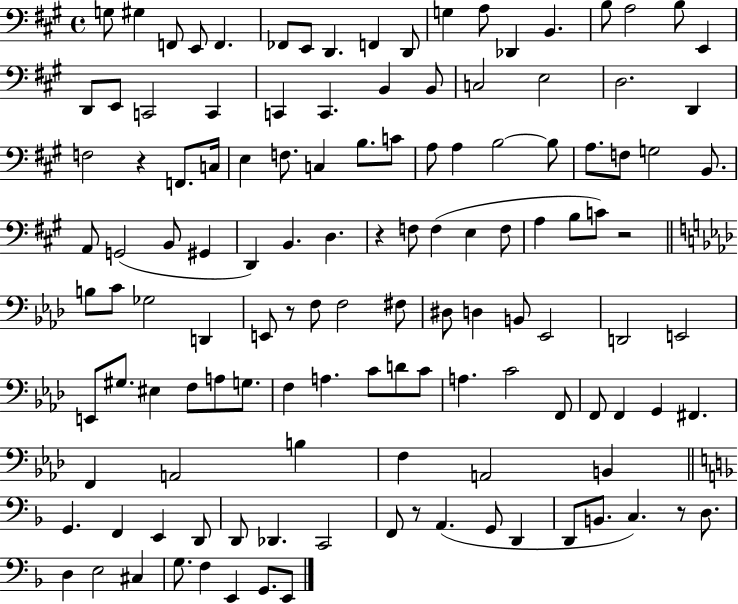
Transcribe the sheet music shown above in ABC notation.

X:1
T:
M:C
L:1/8
K:A clef=bass
=G, ^G,2 =F,, E,, =F,,3 | _F,, E,, D,,3 =F,,2 D,, | =G,2 A, _D,,2 B,,3 | B, A,4 B, E,,2 |
D,, E,, =C,,4 =C,,2 | =C,,2 =C,,3 B,,2 B,, | =C,4 E,4 | D,6 D,,2 |
=F,4 z2 =F,,3/2 =C,/2 | E,2 =F,3/2 =C,2 B,3/2 =C | A, A,2 B,4- B, | A,3/2 =F, =G,4 B,,3/2 |
A,, (=G,,4 B,, ^G,,2 | D,,2) B,,3 D,3 | z2 =F, (=F,2 E,2 =F, | A,2 B, =C) z4 ||
K:Ab clef=bass
=B, C _G,4 =D,,2 | =E,, z F, F,4 ^F, | ^D, =D,2 =B,, E,,4 | =D,,4 =E,,4 |
=E,, ^G,3/2 ^E,2 F, =A, =G,3/2 | F,2 =A,3 C =D C | =A,3 C4 F,, | F,, F,,2 G,,2 ^F,,3 |
F,,2 =A,,4 =B,2 | F,2 =A,,4 =B,,2 ||
K:F clef=bass
G,,3 F,,2 E,,2 D,, | D,, _D,,3 C,,4 | F,, z (A,,3 G,, D,,2 | D,, =B,,3/2 C,3) z D,3/2 |
D,2 E,4 ^C,2 | G,3/2 F,2 E,,2 G,,3/2 E,, |]